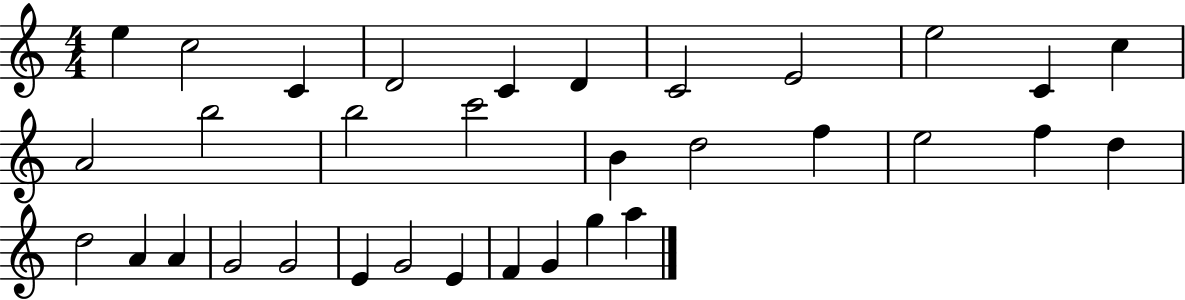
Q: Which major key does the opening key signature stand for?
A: C major